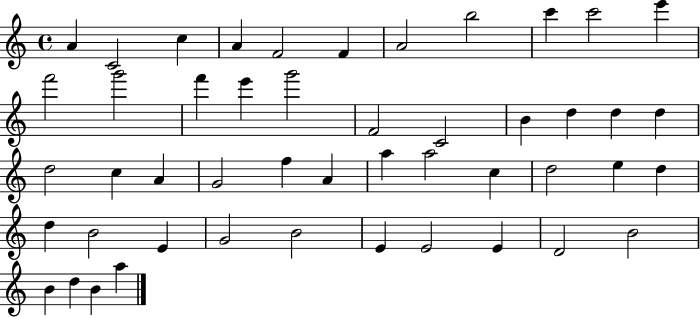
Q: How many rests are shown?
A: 0